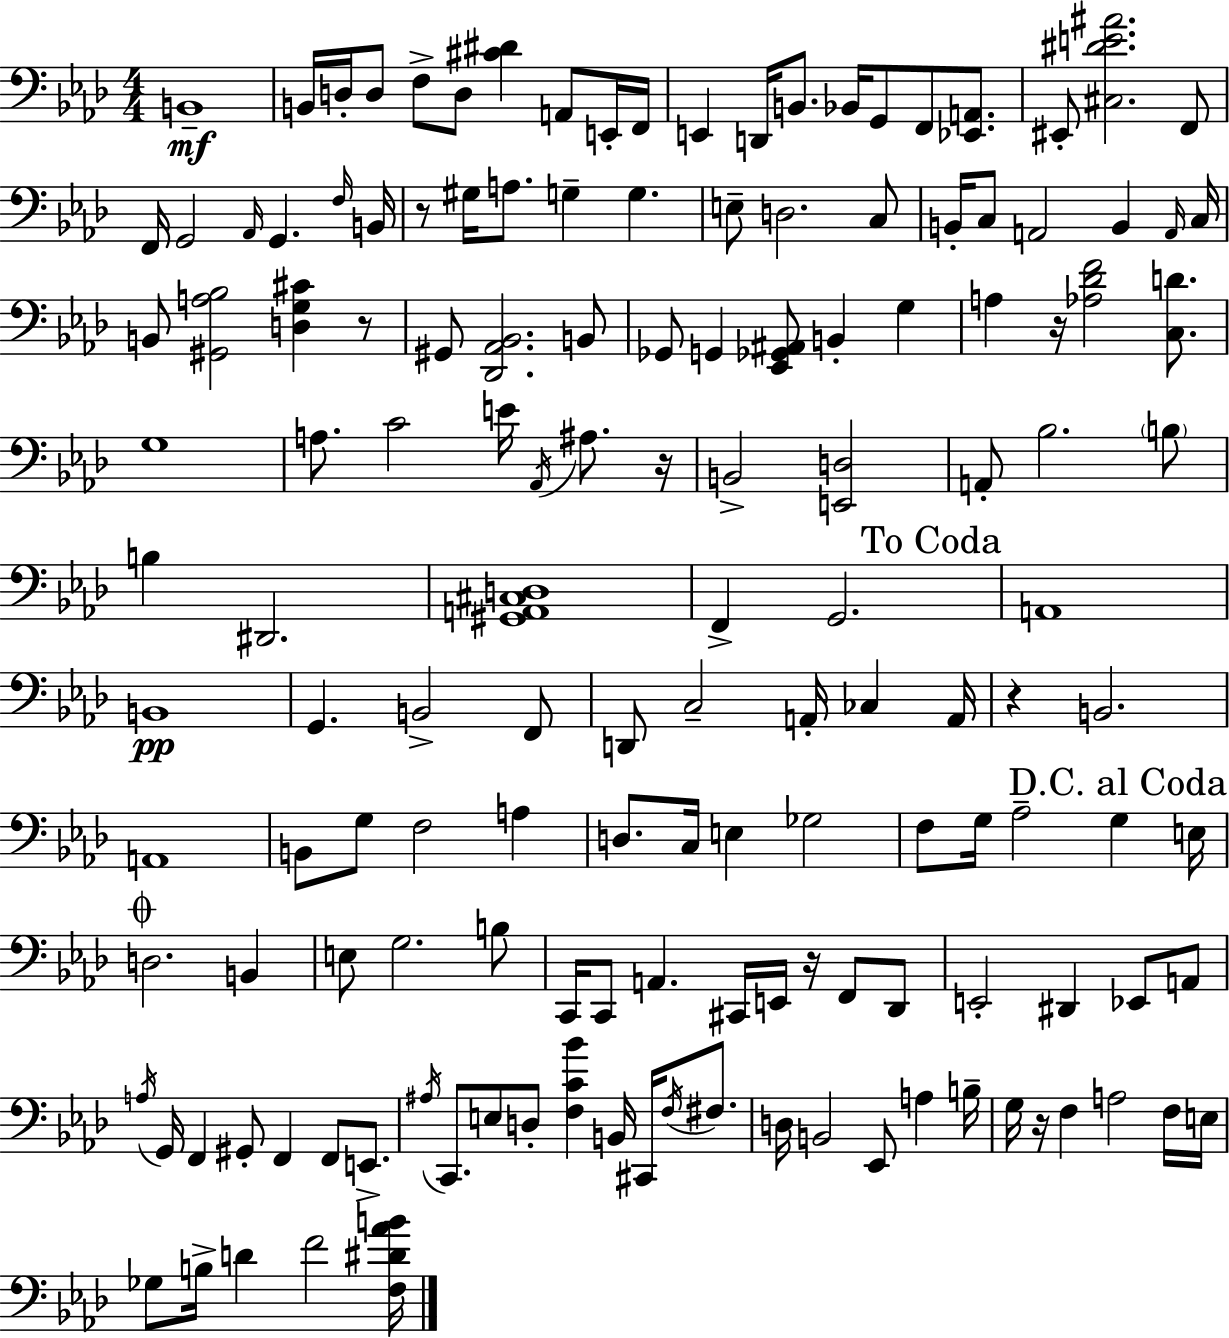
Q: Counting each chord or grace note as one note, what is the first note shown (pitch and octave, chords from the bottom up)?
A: B2